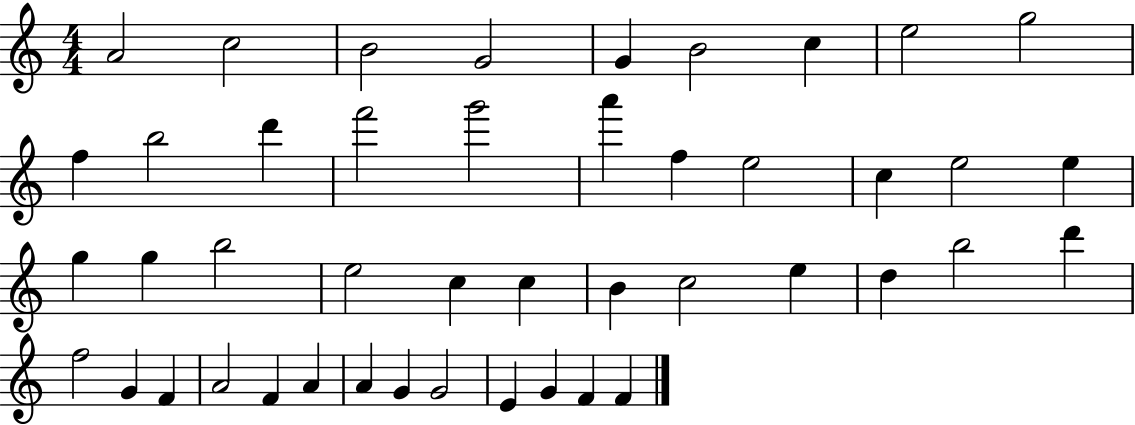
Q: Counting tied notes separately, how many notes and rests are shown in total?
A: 45